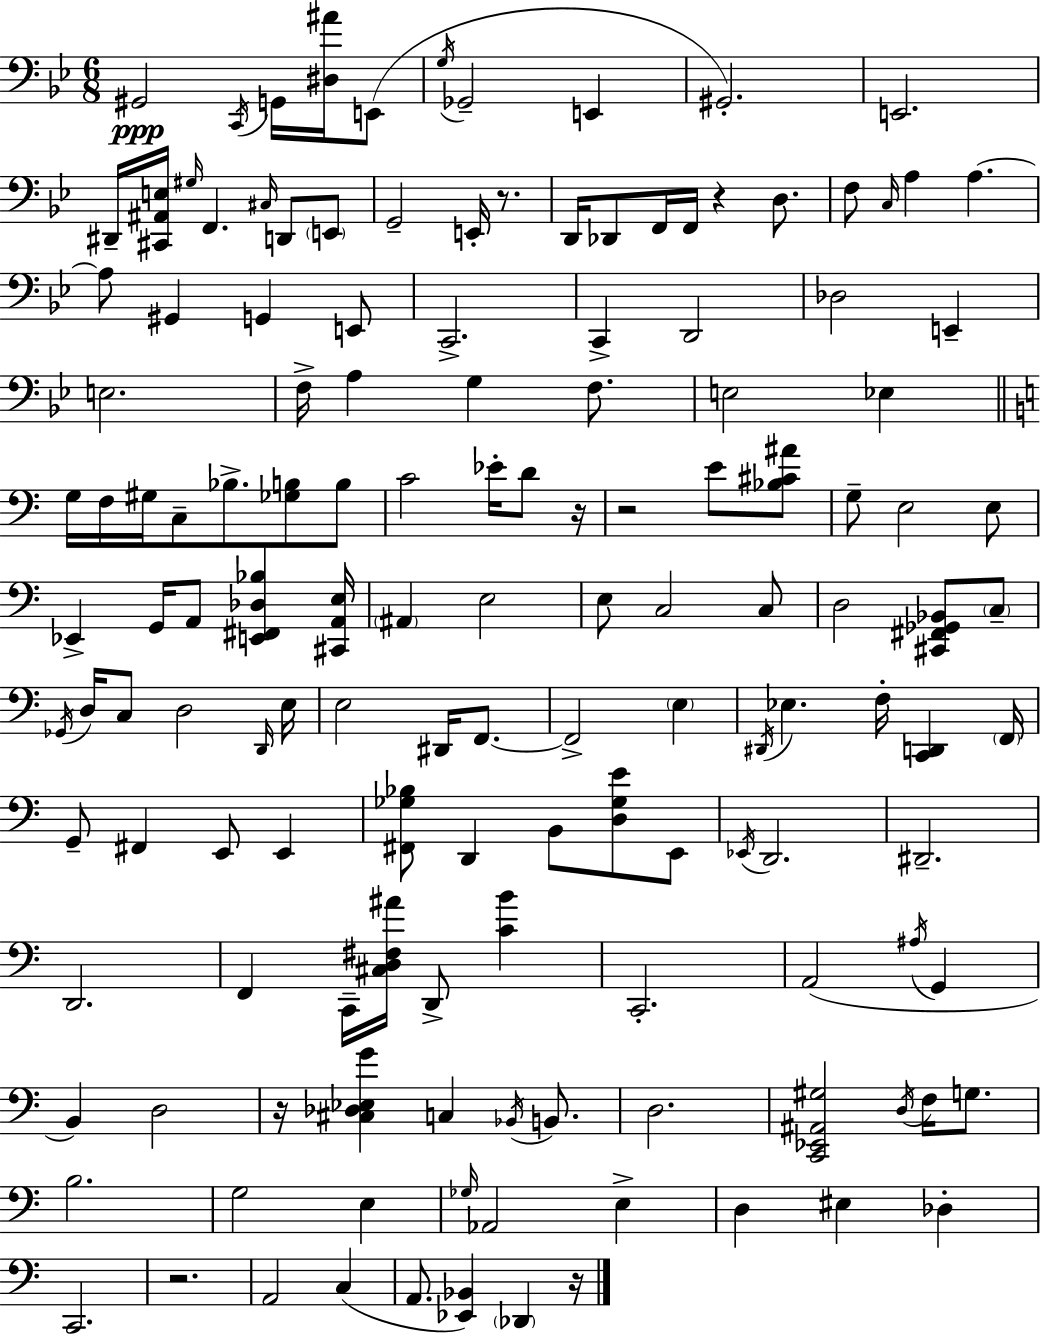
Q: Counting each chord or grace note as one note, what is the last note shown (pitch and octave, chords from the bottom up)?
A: Db2